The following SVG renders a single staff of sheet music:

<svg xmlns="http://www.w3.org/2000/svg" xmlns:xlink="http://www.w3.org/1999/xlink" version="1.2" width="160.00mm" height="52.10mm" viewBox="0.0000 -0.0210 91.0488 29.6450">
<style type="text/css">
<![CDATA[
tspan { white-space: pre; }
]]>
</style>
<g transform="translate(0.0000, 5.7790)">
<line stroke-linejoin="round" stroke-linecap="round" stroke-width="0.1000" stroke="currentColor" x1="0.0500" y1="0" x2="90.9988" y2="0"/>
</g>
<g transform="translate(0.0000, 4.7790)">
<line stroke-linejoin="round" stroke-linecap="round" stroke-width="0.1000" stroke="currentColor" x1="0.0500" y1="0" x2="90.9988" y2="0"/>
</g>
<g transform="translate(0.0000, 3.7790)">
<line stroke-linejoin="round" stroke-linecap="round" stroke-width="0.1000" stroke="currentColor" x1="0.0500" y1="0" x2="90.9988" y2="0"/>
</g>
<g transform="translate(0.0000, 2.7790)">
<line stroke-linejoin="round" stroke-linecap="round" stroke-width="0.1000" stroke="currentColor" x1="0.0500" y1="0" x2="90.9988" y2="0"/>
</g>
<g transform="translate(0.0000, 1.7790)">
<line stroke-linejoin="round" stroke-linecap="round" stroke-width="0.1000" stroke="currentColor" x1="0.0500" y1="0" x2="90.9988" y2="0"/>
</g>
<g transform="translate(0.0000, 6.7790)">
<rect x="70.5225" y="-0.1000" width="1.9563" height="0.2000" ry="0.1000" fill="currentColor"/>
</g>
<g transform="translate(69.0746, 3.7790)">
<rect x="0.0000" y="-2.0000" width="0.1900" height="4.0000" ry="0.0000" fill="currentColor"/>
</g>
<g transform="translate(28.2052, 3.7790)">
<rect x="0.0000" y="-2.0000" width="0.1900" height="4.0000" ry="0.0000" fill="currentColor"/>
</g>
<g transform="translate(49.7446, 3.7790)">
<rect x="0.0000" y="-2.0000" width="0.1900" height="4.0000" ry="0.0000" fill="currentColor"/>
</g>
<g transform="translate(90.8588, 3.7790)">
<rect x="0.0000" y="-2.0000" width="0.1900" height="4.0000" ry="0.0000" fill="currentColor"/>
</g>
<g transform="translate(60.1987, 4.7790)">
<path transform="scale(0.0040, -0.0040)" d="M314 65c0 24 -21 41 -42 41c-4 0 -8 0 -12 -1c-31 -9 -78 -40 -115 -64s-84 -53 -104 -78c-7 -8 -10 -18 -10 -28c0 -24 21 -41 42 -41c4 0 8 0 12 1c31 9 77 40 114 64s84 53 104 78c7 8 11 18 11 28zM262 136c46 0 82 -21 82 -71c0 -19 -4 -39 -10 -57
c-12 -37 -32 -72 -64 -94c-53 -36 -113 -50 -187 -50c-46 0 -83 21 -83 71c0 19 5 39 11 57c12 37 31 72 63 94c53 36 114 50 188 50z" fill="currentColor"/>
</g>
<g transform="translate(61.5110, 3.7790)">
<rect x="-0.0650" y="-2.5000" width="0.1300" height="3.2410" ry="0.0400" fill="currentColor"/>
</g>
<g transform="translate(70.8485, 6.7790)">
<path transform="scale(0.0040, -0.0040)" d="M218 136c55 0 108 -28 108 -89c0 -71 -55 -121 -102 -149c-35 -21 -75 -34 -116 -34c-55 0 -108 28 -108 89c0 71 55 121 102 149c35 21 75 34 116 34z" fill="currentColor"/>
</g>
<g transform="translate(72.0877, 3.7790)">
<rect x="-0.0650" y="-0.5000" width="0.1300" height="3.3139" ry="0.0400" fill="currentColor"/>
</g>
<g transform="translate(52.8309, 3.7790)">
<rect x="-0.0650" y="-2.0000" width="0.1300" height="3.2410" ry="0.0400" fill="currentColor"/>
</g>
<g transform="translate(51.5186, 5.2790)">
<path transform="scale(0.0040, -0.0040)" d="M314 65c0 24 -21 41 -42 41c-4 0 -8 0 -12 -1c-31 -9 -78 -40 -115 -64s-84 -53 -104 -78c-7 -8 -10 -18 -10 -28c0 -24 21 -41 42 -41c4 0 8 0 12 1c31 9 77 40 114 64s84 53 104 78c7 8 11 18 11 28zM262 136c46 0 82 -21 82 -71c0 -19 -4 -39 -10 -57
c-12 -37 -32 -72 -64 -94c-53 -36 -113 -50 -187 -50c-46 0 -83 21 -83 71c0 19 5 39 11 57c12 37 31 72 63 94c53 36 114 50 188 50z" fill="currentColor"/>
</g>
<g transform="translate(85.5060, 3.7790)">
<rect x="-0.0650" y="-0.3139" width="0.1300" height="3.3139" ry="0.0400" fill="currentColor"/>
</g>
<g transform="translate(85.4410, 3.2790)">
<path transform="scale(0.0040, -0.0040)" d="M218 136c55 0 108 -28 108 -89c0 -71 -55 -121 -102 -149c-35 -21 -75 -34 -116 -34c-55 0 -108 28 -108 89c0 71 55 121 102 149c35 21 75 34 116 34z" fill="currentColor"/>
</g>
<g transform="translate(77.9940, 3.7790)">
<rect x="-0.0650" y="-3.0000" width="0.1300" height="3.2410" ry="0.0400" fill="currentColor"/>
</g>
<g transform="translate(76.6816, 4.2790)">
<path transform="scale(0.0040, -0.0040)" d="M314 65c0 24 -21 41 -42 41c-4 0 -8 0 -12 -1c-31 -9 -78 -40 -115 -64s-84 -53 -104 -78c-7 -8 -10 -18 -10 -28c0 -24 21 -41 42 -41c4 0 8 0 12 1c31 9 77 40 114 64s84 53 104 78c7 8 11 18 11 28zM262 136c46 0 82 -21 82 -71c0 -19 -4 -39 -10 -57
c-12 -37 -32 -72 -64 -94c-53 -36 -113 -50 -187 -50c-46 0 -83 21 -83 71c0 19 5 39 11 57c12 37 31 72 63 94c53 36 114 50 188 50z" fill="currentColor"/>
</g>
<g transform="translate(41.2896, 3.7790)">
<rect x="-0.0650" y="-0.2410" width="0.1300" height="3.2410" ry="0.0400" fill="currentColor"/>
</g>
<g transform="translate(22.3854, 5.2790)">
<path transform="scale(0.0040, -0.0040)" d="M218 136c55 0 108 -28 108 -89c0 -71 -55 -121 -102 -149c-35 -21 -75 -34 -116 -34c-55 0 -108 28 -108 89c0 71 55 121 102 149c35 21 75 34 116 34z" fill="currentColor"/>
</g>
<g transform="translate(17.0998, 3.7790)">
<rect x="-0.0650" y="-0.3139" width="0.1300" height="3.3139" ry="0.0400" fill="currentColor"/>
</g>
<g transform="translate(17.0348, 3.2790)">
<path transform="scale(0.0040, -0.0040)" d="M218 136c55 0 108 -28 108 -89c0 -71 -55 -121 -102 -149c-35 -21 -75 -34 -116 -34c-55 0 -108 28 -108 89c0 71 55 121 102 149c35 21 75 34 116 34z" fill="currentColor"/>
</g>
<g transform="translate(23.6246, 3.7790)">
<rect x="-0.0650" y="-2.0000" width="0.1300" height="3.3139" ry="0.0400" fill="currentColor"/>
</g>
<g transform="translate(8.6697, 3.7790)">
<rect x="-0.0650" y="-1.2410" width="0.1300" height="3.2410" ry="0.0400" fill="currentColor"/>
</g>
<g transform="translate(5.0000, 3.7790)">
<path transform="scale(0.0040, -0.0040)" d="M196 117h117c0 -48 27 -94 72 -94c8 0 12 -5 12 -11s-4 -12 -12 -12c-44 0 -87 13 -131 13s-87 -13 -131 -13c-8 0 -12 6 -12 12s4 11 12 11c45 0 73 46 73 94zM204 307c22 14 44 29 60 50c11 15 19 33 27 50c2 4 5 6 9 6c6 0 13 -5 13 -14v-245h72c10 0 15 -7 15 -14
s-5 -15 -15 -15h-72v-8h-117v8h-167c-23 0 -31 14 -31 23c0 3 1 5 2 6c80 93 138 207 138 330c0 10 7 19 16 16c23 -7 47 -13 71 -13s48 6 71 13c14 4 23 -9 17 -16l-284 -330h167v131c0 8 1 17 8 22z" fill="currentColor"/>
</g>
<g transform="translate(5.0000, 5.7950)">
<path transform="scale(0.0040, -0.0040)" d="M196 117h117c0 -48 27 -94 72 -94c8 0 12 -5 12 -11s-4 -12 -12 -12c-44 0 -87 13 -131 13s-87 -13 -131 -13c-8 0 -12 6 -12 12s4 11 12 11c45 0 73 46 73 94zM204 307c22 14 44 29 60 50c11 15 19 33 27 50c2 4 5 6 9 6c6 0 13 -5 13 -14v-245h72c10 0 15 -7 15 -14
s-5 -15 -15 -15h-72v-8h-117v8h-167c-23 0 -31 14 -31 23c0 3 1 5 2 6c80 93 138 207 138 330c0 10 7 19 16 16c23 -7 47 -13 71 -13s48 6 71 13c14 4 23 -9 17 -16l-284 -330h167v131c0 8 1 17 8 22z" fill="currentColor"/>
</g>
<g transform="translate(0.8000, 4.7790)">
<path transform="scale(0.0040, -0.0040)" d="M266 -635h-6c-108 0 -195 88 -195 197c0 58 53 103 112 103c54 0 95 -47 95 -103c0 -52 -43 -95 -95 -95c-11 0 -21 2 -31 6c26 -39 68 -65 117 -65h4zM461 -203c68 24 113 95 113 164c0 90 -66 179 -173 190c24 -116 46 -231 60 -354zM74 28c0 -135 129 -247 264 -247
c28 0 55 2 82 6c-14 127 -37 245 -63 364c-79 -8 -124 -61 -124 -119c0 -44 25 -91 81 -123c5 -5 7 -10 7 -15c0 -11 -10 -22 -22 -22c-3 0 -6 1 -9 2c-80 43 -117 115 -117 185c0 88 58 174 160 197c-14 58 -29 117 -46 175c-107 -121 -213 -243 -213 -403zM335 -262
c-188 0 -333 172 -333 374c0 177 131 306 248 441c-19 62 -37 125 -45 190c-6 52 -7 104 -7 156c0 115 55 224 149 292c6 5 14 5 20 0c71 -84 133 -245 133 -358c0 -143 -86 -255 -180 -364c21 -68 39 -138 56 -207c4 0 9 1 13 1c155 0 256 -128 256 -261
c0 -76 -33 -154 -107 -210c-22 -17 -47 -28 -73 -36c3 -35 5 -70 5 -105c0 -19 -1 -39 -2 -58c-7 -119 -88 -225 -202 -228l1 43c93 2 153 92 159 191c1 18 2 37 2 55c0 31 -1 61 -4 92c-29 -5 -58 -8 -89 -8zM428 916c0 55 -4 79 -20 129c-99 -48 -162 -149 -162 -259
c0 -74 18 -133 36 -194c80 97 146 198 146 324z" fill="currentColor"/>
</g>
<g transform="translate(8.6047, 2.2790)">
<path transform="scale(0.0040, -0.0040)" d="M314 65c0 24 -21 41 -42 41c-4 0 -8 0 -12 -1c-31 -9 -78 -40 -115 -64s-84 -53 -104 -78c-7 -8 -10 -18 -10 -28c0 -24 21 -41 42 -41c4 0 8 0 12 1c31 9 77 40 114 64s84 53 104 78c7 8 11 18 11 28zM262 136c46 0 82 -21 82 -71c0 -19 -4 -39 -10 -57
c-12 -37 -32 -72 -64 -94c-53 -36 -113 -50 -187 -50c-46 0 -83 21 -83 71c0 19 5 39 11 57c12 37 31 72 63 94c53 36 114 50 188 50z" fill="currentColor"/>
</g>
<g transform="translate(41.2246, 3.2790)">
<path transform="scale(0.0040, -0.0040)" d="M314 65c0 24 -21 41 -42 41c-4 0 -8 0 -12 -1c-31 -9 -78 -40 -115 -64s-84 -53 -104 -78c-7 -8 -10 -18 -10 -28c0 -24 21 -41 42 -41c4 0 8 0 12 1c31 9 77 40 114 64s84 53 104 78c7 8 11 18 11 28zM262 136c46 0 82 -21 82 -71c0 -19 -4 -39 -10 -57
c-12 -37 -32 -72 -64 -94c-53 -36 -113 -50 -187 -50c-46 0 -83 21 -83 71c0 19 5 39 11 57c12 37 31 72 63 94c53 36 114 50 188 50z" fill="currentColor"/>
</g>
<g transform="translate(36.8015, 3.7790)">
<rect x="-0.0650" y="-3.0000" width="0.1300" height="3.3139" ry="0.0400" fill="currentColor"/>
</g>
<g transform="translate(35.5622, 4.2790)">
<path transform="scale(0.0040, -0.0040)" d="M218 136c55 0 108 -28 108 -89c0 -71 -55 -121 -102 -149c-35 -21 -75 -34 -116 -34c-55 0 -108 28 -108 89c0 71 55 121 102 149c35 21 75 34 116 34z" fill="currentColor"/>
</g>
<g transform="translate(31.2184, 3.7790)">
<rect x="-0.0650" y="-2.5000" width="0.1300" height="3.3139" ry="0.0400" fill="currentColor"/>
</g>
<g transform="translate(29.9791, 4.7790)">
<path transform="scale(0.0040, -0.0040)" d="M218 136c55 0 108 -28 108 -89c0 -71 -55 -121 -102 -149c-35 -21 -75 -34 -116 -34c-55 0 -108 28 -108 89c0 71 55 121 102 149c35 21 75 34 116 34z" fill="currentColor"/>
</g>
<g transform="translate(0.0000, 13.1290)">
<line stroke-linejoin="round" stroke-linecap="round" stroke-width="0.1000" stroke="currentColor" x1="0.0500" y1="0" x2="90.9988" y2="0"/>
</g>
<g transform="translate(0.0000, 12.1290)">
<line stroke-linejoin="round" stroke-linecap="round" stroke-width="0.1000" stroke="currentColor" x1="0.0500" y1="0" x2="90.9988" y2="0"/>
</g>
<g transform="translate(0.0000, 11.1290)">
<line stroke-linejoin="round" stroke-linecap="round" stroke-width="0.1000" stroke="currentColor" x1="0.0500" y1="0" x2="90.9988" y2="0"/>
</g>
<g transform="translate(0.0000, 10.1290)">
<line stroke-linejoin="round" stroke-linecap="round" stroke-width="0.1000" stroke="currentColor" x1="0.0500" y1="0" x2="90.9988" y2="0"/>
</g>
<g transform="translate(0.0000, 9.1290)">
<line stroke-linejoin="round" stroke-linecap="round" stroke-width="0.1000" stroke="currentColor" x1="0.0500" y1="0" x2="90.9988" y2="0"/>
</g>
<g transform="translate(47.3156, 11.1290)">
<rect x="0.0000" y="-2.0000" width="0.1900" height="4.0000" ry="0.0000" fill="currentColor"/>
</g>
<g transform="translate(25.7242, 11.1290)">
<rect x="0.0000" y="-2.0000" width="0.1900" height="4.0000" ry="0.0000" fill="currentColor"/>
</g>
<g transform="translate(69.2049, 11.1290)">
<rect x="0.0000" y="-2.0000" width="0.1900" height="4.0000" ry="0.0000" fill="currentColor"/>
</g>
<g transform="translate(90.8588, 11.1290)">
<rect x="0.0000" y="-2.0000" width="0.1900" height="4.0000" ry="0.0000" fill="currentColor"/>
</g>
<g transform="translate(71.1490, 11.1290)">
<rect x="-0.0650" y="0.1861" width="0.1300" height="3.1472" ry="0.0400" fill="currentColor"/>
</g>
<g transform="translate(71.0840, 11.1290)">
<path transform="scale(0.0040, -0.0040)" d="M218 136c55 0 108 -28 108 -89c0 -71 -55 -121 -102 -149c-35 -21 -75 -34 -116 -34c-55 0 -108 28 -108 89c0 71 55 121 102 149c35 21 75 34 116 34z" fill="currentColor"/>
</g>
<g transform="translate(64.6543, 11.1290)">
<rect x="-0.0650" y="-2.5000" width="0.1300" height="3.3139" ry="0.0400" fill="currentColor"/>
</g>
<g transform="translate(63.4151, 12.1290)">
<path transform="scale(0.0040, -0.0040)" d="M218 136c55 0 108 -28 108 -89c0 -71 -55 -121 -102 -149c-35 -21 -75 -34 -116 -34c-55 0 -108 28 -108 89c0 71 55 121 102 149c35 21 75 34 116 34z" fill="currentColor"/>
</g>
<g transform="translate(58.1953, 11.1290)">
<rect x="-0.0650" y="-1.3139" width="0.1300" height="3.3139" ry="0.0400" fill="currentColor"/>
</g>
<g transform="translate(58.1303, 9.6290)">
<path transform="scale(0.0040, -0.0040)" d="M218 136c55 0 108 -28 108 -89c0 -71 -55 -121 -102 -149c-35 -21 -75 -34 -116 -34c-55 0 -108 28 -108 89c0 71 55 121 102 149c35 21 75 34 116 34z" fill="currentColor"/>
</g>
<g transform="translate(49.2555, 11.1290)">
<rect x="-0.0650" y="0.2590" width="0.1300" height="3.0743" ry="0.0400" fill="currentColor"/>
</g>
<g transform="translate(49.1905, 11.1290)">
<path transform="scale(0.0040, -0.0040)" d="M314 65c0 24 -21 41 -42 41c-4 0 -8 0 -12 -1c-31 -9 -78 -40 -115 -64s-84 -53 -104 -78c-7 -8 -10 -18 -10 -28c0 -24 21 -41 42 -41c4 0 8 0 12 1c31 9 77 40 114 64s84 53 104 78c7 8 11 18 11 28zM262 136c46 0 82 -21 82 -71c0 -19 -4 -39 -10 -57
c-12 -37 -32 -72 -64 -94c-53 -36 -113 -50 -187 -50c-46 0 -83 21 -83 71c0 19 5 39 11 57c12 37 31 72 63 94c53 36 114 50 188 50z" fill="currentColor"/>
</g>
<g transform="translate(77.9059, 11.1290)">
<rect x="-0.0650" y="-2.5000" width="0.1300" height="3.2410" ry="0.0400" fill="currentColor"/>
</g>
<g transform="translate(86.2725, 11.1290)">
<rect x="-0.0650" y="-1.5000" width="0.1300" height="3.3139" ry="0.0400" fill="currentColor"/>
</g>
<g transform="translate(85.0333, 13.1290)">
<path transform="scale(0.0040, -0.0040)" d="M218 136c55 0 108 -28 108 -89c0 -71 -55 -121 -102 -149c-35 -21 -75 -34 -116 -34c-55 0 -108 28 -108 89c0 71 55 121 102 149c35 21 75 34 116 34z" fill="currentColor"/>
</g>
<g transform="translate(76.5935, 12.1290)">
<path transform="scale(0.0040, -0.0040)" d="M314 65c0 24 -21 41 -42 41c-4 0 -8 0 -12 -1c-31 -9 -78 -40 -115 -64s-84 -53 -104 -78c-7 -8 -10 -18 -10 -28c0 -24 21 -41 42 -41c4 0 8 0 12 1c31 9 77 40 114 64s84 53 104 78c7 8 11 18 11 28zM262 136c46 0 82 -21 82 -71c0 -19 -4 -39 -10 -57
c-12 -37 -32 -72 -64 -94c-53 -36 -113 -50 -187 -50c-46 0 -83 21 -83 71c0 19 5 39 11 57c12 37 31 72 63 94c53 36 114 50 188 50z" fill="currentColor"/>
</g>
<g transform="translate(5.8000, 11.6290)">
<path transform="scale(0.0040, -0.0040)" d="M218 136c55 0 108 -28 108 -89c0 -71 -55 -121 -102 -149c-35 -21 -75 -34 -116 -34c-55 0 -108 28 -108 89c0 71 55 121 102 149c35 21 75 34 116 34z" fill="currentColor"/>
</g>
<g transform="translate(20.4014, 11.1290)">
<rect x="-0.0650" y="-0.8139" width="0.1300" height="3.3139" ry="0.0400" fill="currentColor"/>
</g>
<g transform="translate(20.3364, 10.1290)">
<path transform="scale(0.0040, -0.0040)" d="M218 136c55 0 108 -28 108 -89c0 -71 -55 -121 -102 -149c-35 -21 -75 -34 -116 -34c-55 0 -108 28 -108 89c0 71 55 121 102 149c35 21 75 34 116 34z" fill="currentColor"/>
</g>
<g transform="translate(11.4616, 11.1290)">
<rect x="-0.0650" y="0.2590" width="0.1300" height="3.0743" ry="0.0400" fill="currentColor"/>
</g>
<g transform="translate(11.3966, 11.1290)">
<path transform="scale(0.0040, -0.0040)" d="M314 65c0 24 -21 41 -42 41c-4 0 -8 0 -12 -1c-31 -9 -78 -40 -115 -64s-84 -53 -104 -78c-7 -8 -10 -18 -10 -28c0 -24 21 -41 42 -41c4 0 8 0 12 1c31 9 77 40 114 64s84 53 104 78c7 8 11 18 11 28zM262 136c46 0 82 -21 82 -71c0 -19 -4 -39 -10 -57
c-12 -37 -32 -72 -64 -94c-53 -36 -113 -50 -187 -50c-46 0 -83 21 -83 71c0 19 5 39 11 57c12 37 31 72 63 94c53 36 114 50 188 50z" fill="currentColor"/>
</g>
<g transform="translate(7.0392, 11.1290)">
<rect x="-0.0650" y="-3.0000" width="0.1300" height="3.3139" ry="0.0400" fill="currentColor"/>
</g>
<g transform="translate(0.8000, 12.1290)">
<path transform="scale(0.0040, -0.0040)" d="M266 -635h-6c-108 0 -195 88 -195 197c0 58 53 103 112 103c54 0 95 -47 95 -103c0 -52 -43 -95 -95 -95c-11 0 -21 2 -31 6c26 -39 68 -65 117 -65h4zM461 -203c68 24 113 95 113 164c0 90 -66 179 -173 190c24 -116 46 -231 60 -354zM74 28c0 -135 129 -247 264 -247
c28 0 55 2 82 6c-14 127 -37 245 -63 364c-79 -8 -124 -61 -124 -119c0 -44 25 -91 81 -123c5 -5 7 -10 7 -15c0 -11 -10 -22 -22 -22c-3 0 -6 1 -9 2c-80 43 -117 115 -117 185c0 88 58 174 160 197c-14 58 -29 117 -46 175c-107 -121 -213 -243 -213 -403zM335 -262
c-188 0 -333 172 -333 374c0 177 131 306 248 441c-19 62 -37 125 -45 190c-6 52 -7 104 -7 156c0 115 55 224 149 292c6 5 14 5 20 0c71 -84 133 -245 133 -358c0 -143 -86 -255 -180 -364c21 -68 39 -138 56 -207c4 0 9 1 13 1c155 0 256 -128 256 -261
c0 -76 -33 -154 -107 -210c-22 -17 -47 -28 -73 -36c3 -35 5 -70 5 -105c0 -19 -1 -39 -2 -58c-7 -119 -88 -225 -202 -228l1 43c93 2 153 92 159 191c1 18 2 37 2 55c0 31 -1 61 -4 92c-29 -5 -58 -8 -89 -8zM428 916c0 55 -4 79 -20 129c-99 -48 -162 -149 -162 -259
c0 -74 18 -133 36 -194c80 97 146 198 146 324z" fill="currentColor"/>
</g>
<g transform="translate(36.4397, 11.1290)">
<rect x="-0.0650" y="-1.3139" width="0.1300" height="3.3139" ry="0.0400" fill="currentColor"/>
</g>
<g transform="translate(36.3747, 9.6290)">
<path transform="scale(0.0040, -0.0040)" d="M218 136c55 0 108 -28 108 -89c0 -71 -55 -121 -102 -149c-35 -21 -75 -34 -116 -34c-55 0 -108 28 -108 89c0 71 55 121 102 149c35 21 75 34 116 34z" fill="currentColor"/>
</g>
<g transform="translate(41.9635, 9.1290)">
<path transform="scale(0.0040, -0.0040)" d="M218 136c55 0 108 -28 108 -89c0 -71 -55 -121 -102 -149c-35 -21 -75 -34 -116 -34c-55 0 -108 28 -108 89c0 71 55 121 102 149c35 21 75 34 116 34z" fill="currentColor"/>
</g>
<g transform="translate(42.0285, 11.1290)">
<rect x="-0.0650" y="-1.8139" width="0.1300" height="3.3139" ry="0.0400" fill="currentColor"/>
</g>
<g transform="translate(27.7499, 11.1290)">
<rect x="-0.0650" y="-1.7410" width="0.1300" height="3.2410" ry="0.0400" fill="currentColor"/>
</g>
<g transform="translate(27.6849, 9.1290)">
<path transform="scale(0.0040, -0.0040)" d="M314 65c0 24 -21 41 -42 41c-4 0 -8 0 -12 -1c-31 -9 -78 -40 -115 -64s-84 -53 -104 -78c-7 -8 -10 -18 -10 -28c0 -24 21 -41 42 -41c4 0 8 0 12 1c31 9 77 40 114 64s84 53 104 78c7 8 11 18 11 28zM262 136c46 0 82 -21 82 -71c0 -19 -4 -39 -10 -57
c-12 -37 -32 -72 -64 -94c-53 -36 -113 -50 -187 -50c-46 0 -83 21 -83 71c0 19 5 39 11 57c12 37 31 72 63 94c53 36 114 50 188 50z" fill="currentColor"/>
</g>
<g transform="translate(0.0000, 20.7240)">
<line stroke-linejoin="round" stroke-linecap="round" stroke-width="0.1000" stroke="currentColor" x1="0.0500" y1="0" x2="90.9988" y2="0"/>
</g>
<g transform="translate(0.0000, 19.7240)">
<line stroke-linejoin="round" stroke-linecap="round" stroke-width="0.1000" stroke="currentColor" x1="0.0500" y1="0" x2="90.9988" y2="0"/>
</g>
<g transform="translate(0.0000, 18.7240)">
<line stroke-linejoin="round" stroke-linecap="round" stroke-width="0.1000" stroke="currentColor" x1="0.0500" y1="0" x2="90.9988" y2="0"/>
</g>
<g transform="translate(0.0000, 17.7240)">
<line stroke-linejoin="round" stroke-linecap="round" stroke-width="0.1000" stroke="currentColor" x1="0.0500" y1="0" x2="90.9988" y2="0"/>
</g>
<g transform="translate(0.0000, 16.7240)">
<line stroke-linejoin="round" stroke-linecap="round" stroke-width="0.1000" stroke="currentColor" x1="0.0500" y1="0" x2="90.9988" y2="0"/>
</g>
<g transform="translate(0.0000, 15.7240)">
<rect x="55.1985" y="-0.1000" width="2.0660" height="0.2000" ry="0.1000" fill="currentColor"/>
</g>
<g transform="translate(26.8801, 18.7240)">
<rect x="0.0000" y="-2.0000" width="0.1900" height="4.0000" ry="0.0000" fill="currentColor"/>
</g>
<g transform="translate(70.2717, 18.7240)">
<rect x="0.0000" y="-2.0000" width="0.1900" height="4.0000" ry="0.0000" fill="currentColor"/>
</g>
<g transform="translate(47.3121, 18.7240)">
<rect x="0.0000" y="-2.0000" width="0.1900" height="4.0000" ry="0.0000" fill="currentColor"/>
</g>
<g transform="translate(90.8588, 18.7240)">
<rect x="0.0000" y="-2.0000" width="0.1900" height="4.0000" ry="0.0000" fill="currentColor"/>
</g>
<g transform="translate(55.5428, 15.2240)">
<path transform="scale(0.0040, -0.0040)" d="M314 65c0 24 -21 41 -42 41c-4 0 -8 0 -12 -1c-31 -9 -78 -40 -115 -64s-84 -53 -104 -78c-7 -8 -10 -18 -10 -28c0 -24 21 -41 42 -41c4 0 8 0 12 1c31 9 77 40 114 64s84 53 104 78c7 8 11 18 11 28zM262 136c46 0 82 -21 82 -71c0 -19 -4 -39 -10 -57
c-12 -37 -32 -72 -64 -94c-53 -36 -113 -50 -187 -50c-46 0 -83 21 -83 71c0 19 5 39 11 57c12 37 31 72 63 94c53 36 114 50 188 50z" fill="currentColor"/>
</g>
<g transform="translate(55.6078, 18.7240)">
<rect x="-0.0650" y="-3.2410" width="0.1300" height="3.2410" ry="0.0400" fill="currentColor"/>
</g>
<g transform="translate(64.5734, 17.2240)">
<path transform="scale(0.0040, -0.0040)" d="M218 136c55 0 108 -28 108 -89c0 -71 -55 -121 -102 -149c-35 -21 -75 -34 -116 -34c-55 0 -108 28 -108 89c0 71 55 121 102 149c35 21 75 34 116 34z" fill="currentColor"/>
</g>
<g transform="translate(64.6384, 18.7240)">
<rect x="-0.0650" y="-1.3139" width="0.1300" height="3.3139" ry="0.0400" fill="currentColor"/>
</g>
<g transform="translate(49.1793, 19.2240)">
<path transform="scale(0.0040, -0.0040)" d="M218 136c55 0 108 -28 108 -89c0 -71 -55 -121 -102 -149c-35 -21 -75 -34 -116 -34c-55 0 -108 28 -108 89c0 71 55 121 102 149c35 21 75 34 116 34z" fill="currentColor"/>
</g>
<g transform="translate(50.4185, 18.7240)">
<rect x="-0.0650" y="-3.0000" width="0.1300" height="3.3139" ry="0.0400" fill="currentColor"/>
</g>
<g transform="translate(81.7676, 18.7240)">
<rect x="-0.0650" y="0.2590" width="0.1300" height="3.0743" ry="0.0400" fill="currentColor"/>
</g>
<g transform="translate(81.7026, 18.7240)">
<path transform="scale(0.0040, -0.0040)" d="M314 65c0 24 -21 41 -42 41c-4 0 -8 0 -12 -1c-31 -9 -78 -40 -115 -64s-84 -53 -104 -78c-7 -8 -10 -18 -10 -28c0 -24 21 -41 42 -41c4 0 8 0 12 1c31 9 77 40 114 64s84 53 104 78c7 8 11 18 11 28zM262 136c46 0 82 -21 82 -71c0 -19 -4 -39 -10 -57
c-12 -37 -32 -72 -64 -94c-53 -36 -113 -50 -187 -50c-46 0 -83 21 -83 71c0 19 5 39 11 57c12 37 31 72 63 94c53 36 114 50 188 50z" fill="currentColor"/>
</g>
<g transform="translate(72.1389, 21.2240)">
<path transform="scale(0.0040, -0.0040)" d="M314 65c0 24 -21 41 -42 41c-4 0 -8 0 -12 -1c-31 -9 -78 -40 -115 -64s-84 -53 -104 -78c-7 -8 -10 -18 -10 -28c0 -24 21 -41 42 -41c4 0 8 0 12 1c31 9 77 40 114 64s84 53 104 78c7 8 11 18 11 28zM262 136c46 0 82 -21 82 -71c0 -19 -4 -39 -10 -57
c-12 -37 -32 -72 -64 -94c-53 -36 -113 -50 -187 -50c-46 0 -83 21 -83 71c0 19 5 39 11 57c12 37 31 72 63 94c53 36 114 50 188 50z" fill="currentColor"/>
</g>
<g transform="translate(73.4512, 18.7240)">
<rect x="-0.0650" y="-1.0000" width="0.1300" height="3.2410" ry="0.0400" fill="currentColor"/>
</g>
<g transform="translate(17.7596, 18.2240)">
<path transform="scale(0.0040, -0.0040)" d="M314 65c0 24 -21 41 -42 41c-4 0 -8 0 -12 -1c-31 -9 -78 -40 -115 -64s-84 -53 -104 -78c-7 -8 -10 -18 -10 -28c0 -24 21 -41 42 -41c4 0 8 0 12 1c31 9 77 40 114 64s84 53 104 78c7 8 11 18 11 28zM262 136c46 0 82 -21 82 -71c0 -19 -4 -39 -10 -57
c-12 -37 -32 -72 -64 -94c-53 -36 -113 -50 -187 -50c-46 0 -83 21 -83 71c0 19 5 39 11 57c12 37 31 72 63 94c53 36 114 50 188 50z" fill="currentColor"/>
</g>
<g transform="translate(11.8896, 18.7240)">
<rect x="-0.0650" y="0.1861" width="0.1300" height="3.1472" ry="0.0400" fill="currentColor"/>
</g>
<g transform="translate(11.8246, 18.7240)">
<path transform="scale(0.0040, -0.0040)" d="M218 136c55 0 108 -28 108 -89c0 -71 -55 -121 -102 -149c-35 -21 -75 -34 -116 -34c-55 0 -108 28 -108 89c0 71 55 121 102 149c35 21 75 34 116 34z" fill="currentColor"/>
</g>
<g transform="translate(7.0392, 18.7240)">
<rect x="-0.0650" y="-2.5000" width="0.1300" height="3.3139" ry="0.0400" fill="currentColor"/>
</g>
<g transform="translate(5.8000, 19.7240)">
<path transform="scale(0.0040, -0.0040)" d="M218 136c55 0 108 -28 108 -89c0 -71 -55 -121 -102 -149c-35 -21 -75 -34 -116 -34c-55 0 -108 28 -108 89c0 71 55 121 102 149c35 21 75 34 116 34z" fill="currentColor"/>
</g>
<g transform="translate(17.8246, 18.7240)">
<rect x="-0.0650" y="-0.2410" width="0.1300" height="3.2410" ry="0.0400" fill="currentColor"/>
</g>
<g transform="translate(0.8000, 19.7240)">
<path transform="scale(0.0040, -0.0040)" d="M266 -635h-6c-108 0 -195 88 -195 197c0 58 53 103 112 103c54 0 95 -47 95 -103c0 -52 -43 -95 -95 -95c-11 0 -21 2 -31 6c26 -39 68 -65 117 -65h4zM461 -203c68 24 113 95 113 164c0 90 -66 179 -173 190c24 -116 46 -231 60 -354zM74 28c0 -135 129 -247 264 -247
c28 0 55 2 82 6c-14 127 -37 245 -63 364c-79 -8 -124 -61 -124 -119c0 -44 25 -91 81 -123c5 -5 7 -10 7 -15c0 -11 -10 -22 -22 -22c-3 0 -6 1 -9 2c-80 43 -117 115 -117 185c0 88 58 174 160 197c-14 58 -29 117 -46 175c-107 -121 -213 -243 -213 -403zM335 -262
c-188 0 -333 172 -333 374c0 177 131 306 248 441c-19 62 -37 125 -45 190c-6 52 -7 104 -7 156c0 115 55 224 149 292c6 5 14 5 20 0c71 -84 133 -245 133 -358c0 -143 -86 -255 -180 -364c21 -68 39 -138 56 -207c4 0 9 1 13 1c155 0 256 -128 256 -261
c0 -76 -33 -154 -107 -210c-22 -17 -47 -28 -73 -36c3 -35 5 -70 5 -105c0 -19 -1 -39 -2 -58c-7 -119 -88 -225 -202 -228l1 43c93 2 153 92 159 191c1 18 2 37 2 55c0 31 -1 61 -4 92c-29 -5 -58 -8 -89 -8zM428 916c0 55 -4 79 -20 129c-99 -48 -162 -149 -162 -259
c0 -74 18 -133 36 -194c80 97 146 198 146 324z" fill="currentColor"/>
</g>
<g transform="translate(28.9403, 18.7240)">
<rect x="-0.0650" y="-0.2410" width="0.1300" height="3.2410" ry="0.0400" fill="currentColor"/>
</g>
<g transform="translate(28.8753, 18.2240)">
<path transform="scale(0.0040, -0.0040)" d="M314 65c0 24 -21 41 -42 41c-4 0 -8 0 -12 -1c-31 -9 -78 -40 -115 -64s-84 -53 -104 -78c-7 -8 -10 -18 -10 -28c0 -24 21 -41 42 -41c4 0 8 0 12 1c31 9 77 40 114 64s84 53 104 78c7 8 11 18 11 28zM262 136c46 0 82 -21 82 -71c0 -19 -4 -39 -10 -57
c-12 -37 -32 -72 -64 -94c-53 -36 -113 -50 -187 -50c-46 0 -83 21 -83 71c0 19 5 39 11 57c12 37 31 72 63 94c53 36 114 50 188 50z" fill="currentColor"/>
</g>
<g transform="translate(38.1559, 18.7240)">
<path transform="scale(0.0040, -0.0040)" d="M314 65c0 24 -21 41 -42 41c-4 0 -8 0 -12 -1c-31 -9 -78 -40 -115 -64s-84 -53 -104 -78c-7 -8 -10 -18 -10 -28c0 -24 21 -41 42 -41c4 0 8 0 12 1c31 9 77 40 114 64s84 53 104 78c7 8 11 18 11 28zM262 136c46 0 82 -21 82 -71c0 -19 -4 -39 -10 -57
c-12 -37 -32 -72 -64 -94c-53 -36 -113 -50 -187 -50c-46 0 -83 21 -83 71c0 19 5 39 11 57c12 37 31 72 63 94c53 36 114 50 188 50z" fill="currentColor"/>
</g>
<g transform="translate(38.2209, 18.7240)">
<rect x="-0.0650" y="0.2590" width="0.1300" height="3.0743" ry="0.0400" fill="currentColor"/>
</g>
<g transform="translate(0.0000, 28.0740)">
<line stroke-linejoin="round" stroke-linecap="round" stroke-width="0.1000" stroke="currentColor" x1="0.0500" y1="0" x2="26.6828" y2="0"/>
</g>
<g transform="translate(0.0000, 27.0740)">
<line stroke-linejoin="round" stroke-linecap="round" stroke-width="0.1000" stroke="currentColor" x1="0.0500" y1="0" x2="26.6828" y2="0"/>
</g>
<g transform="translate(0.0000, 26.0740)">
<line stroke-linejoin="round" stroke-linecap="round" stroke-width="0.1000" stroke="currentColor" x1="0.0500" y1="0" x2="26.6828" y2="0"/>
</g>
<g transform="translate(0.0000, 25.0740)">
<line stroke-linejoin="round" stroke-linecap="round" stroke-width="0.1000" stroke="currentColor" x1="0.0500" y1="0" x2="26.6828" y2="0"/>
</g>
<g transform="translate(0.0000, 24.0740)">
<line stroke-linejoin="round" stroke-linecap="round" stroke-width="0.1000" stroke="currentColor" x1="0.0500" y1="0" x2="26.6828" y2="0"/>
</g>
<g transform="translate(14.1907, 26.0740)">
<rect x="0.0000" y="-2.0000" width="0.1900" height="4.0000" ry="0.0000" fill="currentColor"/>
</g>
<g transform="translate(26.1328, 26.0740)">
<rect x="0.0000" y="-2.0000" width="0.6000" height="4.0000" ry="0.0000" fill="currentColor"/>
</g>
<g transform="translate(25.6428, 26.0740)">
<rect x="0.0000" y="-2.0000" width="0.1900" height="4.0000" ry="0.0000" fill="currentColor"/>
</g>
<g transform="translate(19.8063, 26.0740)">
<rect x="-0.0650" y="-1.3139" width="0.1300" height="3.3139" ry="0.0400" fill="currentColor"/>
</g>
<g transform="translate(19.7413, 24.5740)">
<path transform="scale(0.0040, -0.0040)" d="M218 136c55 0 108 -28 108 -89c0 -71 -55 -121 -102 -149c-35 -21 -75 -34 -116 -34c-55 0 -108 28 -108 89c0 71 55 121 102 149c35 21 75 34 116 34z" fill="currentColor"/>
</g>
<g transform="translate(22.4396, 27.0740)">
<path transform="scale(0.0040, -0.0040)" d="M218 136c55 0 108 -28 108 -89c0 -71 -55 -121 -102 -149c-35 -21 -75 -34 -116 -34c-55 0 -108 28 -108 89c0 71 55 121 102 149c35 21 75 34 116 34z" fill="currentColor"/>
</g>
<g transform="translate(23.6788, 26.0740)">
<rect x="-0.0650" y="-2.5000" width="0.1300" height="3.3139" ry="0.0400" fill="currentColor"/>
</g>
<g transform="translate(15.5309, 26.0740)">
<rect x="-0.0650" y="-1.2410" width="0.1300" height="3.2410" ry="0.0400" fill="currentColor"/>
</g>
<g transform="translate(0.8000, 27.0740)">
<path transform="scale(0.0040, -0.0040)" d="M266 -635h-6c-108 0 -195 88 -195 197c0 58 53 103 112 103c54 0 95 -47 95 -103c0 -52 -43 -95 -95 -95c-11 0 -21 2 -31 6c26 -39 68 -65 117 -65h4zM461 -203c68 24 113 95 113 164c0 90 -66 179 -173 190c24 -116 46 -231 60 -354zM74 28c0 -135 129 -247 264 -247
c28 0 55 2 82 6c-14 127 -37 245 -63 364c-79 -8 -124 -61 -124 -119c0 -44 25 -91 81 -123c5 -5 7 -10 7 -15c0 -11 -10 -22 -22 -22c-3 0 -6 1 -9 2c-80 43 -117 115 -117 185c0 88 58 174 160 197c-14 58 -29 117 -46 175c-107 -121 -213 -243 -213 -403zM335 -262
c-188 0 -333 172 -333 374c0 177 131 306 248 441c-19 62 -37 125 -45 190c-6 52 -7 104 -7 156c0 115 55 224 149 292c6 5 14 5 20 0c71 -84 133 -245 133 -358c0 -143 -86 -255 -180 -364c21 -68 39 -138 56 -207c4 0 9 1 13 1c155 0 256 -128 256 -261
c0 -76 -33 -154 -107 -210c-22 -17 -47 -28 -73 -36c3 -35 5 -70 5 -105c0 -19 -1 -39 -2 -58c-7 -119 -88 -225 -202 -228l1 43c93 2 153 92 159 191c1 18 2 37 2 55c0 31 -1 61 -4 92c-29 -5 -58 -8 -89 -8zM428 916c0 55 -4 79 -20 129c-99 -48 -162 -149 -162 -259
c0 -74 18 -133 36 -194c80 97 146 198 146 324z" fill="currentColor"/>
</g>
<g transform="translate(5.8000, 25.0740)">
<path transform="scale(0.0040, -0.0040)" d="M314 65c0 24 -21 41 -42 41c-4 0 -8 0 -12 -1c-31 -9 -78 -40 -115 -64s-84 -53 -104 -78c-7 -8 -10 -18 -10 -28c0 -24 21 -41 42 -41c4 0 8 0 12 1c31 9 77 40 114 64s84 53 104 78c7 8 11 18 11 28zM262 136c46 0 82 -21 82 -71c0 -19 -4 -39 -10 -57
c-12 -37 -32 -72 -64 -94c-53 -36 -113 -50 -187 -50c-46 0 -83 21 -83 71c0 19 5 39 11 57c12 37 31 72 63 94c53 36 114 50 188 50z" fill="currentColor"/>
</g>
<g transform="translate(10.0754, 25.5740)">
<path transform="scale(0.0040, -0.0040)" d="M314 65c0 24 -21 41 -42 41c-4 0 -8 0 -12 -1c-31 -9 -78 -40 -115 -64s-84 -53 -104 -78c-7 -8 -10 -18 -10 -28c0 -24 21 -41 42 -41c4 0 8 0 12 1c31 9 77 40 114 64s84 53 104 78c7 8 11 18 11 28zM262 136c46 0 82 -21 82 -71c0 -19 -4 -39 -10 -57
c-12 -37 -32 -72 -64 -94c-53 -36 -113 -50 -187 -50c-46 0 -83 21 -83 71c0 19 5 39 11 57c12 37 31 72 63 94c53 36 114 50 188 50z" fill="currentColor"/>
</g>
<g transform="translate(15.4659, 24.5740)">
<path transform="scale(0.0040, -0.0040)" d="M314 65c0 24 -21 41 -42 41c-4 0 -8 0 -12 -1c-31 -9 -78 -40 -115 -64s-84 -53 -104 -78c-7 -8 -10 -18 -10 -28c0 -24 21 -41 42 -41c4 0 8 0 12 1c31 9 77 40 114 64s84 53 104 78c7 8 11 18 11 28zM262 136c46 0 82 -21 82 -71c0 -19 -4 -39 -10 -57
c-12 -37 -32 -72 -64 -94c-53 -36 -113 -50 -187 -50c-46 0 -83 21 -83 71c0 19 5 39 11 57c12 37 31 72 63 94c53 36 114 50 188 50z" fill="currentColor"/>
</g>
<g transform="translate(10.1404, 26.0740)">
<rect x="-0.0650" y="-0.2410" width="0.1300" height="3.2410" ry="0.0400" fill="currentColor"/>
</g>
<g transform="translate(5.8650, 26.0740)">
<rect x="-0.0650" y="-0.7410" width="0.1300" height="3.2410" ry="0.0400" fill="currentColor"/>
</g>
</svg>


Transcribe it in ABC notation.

X:1
T:
M:4/4
L:1/8
K:C
e4 c2 F2 | G2 A2 c4 | F4 G4 | C2 A4 c2 |
A2 B4 d2 | f4 e2 f2 | B4 e2 G2 | B2 G4 E2 |
G2 B2 c4 | c4 B4 | A2 b4 e2 | D4 B4 |
d4 c4 | e4 e2 G2 |]